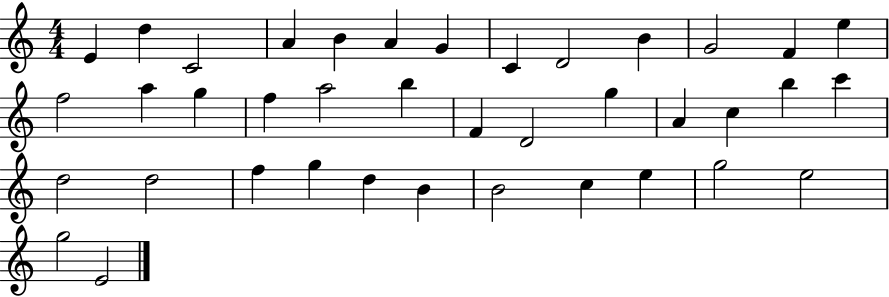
E4/q D5/q C4/h A4/q B4/q A4/q G4/q C4/q D4/h B4/q G4/h F4/q E5/q F5/h A5/q G5/q F5/q A5/h B5/q F4/q D4/h G5/q A4/q C5/q B5/q C6/q D5/h D5/h F5/q G5/q D5/q B4/q B4/h C5/q E5/q G5/h E5/h G5/h E4/h